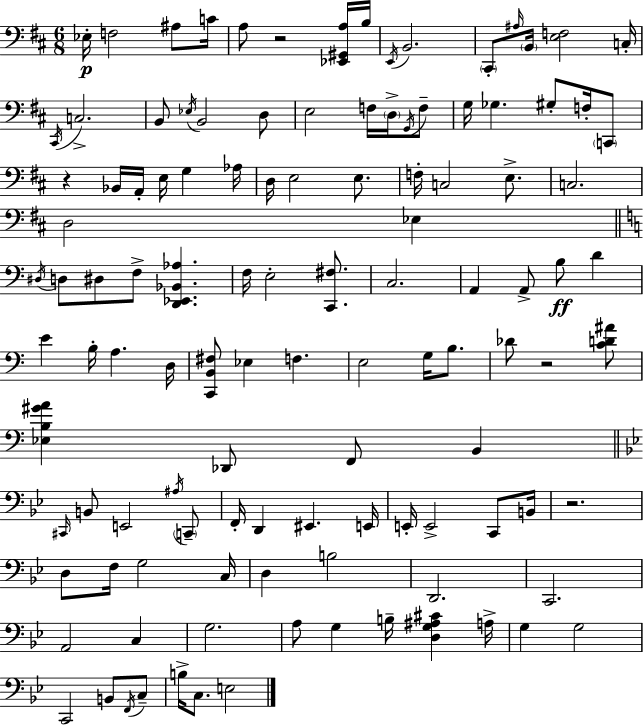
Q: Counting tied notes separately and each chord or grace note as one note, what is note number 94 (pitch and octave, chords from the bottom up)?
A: C2